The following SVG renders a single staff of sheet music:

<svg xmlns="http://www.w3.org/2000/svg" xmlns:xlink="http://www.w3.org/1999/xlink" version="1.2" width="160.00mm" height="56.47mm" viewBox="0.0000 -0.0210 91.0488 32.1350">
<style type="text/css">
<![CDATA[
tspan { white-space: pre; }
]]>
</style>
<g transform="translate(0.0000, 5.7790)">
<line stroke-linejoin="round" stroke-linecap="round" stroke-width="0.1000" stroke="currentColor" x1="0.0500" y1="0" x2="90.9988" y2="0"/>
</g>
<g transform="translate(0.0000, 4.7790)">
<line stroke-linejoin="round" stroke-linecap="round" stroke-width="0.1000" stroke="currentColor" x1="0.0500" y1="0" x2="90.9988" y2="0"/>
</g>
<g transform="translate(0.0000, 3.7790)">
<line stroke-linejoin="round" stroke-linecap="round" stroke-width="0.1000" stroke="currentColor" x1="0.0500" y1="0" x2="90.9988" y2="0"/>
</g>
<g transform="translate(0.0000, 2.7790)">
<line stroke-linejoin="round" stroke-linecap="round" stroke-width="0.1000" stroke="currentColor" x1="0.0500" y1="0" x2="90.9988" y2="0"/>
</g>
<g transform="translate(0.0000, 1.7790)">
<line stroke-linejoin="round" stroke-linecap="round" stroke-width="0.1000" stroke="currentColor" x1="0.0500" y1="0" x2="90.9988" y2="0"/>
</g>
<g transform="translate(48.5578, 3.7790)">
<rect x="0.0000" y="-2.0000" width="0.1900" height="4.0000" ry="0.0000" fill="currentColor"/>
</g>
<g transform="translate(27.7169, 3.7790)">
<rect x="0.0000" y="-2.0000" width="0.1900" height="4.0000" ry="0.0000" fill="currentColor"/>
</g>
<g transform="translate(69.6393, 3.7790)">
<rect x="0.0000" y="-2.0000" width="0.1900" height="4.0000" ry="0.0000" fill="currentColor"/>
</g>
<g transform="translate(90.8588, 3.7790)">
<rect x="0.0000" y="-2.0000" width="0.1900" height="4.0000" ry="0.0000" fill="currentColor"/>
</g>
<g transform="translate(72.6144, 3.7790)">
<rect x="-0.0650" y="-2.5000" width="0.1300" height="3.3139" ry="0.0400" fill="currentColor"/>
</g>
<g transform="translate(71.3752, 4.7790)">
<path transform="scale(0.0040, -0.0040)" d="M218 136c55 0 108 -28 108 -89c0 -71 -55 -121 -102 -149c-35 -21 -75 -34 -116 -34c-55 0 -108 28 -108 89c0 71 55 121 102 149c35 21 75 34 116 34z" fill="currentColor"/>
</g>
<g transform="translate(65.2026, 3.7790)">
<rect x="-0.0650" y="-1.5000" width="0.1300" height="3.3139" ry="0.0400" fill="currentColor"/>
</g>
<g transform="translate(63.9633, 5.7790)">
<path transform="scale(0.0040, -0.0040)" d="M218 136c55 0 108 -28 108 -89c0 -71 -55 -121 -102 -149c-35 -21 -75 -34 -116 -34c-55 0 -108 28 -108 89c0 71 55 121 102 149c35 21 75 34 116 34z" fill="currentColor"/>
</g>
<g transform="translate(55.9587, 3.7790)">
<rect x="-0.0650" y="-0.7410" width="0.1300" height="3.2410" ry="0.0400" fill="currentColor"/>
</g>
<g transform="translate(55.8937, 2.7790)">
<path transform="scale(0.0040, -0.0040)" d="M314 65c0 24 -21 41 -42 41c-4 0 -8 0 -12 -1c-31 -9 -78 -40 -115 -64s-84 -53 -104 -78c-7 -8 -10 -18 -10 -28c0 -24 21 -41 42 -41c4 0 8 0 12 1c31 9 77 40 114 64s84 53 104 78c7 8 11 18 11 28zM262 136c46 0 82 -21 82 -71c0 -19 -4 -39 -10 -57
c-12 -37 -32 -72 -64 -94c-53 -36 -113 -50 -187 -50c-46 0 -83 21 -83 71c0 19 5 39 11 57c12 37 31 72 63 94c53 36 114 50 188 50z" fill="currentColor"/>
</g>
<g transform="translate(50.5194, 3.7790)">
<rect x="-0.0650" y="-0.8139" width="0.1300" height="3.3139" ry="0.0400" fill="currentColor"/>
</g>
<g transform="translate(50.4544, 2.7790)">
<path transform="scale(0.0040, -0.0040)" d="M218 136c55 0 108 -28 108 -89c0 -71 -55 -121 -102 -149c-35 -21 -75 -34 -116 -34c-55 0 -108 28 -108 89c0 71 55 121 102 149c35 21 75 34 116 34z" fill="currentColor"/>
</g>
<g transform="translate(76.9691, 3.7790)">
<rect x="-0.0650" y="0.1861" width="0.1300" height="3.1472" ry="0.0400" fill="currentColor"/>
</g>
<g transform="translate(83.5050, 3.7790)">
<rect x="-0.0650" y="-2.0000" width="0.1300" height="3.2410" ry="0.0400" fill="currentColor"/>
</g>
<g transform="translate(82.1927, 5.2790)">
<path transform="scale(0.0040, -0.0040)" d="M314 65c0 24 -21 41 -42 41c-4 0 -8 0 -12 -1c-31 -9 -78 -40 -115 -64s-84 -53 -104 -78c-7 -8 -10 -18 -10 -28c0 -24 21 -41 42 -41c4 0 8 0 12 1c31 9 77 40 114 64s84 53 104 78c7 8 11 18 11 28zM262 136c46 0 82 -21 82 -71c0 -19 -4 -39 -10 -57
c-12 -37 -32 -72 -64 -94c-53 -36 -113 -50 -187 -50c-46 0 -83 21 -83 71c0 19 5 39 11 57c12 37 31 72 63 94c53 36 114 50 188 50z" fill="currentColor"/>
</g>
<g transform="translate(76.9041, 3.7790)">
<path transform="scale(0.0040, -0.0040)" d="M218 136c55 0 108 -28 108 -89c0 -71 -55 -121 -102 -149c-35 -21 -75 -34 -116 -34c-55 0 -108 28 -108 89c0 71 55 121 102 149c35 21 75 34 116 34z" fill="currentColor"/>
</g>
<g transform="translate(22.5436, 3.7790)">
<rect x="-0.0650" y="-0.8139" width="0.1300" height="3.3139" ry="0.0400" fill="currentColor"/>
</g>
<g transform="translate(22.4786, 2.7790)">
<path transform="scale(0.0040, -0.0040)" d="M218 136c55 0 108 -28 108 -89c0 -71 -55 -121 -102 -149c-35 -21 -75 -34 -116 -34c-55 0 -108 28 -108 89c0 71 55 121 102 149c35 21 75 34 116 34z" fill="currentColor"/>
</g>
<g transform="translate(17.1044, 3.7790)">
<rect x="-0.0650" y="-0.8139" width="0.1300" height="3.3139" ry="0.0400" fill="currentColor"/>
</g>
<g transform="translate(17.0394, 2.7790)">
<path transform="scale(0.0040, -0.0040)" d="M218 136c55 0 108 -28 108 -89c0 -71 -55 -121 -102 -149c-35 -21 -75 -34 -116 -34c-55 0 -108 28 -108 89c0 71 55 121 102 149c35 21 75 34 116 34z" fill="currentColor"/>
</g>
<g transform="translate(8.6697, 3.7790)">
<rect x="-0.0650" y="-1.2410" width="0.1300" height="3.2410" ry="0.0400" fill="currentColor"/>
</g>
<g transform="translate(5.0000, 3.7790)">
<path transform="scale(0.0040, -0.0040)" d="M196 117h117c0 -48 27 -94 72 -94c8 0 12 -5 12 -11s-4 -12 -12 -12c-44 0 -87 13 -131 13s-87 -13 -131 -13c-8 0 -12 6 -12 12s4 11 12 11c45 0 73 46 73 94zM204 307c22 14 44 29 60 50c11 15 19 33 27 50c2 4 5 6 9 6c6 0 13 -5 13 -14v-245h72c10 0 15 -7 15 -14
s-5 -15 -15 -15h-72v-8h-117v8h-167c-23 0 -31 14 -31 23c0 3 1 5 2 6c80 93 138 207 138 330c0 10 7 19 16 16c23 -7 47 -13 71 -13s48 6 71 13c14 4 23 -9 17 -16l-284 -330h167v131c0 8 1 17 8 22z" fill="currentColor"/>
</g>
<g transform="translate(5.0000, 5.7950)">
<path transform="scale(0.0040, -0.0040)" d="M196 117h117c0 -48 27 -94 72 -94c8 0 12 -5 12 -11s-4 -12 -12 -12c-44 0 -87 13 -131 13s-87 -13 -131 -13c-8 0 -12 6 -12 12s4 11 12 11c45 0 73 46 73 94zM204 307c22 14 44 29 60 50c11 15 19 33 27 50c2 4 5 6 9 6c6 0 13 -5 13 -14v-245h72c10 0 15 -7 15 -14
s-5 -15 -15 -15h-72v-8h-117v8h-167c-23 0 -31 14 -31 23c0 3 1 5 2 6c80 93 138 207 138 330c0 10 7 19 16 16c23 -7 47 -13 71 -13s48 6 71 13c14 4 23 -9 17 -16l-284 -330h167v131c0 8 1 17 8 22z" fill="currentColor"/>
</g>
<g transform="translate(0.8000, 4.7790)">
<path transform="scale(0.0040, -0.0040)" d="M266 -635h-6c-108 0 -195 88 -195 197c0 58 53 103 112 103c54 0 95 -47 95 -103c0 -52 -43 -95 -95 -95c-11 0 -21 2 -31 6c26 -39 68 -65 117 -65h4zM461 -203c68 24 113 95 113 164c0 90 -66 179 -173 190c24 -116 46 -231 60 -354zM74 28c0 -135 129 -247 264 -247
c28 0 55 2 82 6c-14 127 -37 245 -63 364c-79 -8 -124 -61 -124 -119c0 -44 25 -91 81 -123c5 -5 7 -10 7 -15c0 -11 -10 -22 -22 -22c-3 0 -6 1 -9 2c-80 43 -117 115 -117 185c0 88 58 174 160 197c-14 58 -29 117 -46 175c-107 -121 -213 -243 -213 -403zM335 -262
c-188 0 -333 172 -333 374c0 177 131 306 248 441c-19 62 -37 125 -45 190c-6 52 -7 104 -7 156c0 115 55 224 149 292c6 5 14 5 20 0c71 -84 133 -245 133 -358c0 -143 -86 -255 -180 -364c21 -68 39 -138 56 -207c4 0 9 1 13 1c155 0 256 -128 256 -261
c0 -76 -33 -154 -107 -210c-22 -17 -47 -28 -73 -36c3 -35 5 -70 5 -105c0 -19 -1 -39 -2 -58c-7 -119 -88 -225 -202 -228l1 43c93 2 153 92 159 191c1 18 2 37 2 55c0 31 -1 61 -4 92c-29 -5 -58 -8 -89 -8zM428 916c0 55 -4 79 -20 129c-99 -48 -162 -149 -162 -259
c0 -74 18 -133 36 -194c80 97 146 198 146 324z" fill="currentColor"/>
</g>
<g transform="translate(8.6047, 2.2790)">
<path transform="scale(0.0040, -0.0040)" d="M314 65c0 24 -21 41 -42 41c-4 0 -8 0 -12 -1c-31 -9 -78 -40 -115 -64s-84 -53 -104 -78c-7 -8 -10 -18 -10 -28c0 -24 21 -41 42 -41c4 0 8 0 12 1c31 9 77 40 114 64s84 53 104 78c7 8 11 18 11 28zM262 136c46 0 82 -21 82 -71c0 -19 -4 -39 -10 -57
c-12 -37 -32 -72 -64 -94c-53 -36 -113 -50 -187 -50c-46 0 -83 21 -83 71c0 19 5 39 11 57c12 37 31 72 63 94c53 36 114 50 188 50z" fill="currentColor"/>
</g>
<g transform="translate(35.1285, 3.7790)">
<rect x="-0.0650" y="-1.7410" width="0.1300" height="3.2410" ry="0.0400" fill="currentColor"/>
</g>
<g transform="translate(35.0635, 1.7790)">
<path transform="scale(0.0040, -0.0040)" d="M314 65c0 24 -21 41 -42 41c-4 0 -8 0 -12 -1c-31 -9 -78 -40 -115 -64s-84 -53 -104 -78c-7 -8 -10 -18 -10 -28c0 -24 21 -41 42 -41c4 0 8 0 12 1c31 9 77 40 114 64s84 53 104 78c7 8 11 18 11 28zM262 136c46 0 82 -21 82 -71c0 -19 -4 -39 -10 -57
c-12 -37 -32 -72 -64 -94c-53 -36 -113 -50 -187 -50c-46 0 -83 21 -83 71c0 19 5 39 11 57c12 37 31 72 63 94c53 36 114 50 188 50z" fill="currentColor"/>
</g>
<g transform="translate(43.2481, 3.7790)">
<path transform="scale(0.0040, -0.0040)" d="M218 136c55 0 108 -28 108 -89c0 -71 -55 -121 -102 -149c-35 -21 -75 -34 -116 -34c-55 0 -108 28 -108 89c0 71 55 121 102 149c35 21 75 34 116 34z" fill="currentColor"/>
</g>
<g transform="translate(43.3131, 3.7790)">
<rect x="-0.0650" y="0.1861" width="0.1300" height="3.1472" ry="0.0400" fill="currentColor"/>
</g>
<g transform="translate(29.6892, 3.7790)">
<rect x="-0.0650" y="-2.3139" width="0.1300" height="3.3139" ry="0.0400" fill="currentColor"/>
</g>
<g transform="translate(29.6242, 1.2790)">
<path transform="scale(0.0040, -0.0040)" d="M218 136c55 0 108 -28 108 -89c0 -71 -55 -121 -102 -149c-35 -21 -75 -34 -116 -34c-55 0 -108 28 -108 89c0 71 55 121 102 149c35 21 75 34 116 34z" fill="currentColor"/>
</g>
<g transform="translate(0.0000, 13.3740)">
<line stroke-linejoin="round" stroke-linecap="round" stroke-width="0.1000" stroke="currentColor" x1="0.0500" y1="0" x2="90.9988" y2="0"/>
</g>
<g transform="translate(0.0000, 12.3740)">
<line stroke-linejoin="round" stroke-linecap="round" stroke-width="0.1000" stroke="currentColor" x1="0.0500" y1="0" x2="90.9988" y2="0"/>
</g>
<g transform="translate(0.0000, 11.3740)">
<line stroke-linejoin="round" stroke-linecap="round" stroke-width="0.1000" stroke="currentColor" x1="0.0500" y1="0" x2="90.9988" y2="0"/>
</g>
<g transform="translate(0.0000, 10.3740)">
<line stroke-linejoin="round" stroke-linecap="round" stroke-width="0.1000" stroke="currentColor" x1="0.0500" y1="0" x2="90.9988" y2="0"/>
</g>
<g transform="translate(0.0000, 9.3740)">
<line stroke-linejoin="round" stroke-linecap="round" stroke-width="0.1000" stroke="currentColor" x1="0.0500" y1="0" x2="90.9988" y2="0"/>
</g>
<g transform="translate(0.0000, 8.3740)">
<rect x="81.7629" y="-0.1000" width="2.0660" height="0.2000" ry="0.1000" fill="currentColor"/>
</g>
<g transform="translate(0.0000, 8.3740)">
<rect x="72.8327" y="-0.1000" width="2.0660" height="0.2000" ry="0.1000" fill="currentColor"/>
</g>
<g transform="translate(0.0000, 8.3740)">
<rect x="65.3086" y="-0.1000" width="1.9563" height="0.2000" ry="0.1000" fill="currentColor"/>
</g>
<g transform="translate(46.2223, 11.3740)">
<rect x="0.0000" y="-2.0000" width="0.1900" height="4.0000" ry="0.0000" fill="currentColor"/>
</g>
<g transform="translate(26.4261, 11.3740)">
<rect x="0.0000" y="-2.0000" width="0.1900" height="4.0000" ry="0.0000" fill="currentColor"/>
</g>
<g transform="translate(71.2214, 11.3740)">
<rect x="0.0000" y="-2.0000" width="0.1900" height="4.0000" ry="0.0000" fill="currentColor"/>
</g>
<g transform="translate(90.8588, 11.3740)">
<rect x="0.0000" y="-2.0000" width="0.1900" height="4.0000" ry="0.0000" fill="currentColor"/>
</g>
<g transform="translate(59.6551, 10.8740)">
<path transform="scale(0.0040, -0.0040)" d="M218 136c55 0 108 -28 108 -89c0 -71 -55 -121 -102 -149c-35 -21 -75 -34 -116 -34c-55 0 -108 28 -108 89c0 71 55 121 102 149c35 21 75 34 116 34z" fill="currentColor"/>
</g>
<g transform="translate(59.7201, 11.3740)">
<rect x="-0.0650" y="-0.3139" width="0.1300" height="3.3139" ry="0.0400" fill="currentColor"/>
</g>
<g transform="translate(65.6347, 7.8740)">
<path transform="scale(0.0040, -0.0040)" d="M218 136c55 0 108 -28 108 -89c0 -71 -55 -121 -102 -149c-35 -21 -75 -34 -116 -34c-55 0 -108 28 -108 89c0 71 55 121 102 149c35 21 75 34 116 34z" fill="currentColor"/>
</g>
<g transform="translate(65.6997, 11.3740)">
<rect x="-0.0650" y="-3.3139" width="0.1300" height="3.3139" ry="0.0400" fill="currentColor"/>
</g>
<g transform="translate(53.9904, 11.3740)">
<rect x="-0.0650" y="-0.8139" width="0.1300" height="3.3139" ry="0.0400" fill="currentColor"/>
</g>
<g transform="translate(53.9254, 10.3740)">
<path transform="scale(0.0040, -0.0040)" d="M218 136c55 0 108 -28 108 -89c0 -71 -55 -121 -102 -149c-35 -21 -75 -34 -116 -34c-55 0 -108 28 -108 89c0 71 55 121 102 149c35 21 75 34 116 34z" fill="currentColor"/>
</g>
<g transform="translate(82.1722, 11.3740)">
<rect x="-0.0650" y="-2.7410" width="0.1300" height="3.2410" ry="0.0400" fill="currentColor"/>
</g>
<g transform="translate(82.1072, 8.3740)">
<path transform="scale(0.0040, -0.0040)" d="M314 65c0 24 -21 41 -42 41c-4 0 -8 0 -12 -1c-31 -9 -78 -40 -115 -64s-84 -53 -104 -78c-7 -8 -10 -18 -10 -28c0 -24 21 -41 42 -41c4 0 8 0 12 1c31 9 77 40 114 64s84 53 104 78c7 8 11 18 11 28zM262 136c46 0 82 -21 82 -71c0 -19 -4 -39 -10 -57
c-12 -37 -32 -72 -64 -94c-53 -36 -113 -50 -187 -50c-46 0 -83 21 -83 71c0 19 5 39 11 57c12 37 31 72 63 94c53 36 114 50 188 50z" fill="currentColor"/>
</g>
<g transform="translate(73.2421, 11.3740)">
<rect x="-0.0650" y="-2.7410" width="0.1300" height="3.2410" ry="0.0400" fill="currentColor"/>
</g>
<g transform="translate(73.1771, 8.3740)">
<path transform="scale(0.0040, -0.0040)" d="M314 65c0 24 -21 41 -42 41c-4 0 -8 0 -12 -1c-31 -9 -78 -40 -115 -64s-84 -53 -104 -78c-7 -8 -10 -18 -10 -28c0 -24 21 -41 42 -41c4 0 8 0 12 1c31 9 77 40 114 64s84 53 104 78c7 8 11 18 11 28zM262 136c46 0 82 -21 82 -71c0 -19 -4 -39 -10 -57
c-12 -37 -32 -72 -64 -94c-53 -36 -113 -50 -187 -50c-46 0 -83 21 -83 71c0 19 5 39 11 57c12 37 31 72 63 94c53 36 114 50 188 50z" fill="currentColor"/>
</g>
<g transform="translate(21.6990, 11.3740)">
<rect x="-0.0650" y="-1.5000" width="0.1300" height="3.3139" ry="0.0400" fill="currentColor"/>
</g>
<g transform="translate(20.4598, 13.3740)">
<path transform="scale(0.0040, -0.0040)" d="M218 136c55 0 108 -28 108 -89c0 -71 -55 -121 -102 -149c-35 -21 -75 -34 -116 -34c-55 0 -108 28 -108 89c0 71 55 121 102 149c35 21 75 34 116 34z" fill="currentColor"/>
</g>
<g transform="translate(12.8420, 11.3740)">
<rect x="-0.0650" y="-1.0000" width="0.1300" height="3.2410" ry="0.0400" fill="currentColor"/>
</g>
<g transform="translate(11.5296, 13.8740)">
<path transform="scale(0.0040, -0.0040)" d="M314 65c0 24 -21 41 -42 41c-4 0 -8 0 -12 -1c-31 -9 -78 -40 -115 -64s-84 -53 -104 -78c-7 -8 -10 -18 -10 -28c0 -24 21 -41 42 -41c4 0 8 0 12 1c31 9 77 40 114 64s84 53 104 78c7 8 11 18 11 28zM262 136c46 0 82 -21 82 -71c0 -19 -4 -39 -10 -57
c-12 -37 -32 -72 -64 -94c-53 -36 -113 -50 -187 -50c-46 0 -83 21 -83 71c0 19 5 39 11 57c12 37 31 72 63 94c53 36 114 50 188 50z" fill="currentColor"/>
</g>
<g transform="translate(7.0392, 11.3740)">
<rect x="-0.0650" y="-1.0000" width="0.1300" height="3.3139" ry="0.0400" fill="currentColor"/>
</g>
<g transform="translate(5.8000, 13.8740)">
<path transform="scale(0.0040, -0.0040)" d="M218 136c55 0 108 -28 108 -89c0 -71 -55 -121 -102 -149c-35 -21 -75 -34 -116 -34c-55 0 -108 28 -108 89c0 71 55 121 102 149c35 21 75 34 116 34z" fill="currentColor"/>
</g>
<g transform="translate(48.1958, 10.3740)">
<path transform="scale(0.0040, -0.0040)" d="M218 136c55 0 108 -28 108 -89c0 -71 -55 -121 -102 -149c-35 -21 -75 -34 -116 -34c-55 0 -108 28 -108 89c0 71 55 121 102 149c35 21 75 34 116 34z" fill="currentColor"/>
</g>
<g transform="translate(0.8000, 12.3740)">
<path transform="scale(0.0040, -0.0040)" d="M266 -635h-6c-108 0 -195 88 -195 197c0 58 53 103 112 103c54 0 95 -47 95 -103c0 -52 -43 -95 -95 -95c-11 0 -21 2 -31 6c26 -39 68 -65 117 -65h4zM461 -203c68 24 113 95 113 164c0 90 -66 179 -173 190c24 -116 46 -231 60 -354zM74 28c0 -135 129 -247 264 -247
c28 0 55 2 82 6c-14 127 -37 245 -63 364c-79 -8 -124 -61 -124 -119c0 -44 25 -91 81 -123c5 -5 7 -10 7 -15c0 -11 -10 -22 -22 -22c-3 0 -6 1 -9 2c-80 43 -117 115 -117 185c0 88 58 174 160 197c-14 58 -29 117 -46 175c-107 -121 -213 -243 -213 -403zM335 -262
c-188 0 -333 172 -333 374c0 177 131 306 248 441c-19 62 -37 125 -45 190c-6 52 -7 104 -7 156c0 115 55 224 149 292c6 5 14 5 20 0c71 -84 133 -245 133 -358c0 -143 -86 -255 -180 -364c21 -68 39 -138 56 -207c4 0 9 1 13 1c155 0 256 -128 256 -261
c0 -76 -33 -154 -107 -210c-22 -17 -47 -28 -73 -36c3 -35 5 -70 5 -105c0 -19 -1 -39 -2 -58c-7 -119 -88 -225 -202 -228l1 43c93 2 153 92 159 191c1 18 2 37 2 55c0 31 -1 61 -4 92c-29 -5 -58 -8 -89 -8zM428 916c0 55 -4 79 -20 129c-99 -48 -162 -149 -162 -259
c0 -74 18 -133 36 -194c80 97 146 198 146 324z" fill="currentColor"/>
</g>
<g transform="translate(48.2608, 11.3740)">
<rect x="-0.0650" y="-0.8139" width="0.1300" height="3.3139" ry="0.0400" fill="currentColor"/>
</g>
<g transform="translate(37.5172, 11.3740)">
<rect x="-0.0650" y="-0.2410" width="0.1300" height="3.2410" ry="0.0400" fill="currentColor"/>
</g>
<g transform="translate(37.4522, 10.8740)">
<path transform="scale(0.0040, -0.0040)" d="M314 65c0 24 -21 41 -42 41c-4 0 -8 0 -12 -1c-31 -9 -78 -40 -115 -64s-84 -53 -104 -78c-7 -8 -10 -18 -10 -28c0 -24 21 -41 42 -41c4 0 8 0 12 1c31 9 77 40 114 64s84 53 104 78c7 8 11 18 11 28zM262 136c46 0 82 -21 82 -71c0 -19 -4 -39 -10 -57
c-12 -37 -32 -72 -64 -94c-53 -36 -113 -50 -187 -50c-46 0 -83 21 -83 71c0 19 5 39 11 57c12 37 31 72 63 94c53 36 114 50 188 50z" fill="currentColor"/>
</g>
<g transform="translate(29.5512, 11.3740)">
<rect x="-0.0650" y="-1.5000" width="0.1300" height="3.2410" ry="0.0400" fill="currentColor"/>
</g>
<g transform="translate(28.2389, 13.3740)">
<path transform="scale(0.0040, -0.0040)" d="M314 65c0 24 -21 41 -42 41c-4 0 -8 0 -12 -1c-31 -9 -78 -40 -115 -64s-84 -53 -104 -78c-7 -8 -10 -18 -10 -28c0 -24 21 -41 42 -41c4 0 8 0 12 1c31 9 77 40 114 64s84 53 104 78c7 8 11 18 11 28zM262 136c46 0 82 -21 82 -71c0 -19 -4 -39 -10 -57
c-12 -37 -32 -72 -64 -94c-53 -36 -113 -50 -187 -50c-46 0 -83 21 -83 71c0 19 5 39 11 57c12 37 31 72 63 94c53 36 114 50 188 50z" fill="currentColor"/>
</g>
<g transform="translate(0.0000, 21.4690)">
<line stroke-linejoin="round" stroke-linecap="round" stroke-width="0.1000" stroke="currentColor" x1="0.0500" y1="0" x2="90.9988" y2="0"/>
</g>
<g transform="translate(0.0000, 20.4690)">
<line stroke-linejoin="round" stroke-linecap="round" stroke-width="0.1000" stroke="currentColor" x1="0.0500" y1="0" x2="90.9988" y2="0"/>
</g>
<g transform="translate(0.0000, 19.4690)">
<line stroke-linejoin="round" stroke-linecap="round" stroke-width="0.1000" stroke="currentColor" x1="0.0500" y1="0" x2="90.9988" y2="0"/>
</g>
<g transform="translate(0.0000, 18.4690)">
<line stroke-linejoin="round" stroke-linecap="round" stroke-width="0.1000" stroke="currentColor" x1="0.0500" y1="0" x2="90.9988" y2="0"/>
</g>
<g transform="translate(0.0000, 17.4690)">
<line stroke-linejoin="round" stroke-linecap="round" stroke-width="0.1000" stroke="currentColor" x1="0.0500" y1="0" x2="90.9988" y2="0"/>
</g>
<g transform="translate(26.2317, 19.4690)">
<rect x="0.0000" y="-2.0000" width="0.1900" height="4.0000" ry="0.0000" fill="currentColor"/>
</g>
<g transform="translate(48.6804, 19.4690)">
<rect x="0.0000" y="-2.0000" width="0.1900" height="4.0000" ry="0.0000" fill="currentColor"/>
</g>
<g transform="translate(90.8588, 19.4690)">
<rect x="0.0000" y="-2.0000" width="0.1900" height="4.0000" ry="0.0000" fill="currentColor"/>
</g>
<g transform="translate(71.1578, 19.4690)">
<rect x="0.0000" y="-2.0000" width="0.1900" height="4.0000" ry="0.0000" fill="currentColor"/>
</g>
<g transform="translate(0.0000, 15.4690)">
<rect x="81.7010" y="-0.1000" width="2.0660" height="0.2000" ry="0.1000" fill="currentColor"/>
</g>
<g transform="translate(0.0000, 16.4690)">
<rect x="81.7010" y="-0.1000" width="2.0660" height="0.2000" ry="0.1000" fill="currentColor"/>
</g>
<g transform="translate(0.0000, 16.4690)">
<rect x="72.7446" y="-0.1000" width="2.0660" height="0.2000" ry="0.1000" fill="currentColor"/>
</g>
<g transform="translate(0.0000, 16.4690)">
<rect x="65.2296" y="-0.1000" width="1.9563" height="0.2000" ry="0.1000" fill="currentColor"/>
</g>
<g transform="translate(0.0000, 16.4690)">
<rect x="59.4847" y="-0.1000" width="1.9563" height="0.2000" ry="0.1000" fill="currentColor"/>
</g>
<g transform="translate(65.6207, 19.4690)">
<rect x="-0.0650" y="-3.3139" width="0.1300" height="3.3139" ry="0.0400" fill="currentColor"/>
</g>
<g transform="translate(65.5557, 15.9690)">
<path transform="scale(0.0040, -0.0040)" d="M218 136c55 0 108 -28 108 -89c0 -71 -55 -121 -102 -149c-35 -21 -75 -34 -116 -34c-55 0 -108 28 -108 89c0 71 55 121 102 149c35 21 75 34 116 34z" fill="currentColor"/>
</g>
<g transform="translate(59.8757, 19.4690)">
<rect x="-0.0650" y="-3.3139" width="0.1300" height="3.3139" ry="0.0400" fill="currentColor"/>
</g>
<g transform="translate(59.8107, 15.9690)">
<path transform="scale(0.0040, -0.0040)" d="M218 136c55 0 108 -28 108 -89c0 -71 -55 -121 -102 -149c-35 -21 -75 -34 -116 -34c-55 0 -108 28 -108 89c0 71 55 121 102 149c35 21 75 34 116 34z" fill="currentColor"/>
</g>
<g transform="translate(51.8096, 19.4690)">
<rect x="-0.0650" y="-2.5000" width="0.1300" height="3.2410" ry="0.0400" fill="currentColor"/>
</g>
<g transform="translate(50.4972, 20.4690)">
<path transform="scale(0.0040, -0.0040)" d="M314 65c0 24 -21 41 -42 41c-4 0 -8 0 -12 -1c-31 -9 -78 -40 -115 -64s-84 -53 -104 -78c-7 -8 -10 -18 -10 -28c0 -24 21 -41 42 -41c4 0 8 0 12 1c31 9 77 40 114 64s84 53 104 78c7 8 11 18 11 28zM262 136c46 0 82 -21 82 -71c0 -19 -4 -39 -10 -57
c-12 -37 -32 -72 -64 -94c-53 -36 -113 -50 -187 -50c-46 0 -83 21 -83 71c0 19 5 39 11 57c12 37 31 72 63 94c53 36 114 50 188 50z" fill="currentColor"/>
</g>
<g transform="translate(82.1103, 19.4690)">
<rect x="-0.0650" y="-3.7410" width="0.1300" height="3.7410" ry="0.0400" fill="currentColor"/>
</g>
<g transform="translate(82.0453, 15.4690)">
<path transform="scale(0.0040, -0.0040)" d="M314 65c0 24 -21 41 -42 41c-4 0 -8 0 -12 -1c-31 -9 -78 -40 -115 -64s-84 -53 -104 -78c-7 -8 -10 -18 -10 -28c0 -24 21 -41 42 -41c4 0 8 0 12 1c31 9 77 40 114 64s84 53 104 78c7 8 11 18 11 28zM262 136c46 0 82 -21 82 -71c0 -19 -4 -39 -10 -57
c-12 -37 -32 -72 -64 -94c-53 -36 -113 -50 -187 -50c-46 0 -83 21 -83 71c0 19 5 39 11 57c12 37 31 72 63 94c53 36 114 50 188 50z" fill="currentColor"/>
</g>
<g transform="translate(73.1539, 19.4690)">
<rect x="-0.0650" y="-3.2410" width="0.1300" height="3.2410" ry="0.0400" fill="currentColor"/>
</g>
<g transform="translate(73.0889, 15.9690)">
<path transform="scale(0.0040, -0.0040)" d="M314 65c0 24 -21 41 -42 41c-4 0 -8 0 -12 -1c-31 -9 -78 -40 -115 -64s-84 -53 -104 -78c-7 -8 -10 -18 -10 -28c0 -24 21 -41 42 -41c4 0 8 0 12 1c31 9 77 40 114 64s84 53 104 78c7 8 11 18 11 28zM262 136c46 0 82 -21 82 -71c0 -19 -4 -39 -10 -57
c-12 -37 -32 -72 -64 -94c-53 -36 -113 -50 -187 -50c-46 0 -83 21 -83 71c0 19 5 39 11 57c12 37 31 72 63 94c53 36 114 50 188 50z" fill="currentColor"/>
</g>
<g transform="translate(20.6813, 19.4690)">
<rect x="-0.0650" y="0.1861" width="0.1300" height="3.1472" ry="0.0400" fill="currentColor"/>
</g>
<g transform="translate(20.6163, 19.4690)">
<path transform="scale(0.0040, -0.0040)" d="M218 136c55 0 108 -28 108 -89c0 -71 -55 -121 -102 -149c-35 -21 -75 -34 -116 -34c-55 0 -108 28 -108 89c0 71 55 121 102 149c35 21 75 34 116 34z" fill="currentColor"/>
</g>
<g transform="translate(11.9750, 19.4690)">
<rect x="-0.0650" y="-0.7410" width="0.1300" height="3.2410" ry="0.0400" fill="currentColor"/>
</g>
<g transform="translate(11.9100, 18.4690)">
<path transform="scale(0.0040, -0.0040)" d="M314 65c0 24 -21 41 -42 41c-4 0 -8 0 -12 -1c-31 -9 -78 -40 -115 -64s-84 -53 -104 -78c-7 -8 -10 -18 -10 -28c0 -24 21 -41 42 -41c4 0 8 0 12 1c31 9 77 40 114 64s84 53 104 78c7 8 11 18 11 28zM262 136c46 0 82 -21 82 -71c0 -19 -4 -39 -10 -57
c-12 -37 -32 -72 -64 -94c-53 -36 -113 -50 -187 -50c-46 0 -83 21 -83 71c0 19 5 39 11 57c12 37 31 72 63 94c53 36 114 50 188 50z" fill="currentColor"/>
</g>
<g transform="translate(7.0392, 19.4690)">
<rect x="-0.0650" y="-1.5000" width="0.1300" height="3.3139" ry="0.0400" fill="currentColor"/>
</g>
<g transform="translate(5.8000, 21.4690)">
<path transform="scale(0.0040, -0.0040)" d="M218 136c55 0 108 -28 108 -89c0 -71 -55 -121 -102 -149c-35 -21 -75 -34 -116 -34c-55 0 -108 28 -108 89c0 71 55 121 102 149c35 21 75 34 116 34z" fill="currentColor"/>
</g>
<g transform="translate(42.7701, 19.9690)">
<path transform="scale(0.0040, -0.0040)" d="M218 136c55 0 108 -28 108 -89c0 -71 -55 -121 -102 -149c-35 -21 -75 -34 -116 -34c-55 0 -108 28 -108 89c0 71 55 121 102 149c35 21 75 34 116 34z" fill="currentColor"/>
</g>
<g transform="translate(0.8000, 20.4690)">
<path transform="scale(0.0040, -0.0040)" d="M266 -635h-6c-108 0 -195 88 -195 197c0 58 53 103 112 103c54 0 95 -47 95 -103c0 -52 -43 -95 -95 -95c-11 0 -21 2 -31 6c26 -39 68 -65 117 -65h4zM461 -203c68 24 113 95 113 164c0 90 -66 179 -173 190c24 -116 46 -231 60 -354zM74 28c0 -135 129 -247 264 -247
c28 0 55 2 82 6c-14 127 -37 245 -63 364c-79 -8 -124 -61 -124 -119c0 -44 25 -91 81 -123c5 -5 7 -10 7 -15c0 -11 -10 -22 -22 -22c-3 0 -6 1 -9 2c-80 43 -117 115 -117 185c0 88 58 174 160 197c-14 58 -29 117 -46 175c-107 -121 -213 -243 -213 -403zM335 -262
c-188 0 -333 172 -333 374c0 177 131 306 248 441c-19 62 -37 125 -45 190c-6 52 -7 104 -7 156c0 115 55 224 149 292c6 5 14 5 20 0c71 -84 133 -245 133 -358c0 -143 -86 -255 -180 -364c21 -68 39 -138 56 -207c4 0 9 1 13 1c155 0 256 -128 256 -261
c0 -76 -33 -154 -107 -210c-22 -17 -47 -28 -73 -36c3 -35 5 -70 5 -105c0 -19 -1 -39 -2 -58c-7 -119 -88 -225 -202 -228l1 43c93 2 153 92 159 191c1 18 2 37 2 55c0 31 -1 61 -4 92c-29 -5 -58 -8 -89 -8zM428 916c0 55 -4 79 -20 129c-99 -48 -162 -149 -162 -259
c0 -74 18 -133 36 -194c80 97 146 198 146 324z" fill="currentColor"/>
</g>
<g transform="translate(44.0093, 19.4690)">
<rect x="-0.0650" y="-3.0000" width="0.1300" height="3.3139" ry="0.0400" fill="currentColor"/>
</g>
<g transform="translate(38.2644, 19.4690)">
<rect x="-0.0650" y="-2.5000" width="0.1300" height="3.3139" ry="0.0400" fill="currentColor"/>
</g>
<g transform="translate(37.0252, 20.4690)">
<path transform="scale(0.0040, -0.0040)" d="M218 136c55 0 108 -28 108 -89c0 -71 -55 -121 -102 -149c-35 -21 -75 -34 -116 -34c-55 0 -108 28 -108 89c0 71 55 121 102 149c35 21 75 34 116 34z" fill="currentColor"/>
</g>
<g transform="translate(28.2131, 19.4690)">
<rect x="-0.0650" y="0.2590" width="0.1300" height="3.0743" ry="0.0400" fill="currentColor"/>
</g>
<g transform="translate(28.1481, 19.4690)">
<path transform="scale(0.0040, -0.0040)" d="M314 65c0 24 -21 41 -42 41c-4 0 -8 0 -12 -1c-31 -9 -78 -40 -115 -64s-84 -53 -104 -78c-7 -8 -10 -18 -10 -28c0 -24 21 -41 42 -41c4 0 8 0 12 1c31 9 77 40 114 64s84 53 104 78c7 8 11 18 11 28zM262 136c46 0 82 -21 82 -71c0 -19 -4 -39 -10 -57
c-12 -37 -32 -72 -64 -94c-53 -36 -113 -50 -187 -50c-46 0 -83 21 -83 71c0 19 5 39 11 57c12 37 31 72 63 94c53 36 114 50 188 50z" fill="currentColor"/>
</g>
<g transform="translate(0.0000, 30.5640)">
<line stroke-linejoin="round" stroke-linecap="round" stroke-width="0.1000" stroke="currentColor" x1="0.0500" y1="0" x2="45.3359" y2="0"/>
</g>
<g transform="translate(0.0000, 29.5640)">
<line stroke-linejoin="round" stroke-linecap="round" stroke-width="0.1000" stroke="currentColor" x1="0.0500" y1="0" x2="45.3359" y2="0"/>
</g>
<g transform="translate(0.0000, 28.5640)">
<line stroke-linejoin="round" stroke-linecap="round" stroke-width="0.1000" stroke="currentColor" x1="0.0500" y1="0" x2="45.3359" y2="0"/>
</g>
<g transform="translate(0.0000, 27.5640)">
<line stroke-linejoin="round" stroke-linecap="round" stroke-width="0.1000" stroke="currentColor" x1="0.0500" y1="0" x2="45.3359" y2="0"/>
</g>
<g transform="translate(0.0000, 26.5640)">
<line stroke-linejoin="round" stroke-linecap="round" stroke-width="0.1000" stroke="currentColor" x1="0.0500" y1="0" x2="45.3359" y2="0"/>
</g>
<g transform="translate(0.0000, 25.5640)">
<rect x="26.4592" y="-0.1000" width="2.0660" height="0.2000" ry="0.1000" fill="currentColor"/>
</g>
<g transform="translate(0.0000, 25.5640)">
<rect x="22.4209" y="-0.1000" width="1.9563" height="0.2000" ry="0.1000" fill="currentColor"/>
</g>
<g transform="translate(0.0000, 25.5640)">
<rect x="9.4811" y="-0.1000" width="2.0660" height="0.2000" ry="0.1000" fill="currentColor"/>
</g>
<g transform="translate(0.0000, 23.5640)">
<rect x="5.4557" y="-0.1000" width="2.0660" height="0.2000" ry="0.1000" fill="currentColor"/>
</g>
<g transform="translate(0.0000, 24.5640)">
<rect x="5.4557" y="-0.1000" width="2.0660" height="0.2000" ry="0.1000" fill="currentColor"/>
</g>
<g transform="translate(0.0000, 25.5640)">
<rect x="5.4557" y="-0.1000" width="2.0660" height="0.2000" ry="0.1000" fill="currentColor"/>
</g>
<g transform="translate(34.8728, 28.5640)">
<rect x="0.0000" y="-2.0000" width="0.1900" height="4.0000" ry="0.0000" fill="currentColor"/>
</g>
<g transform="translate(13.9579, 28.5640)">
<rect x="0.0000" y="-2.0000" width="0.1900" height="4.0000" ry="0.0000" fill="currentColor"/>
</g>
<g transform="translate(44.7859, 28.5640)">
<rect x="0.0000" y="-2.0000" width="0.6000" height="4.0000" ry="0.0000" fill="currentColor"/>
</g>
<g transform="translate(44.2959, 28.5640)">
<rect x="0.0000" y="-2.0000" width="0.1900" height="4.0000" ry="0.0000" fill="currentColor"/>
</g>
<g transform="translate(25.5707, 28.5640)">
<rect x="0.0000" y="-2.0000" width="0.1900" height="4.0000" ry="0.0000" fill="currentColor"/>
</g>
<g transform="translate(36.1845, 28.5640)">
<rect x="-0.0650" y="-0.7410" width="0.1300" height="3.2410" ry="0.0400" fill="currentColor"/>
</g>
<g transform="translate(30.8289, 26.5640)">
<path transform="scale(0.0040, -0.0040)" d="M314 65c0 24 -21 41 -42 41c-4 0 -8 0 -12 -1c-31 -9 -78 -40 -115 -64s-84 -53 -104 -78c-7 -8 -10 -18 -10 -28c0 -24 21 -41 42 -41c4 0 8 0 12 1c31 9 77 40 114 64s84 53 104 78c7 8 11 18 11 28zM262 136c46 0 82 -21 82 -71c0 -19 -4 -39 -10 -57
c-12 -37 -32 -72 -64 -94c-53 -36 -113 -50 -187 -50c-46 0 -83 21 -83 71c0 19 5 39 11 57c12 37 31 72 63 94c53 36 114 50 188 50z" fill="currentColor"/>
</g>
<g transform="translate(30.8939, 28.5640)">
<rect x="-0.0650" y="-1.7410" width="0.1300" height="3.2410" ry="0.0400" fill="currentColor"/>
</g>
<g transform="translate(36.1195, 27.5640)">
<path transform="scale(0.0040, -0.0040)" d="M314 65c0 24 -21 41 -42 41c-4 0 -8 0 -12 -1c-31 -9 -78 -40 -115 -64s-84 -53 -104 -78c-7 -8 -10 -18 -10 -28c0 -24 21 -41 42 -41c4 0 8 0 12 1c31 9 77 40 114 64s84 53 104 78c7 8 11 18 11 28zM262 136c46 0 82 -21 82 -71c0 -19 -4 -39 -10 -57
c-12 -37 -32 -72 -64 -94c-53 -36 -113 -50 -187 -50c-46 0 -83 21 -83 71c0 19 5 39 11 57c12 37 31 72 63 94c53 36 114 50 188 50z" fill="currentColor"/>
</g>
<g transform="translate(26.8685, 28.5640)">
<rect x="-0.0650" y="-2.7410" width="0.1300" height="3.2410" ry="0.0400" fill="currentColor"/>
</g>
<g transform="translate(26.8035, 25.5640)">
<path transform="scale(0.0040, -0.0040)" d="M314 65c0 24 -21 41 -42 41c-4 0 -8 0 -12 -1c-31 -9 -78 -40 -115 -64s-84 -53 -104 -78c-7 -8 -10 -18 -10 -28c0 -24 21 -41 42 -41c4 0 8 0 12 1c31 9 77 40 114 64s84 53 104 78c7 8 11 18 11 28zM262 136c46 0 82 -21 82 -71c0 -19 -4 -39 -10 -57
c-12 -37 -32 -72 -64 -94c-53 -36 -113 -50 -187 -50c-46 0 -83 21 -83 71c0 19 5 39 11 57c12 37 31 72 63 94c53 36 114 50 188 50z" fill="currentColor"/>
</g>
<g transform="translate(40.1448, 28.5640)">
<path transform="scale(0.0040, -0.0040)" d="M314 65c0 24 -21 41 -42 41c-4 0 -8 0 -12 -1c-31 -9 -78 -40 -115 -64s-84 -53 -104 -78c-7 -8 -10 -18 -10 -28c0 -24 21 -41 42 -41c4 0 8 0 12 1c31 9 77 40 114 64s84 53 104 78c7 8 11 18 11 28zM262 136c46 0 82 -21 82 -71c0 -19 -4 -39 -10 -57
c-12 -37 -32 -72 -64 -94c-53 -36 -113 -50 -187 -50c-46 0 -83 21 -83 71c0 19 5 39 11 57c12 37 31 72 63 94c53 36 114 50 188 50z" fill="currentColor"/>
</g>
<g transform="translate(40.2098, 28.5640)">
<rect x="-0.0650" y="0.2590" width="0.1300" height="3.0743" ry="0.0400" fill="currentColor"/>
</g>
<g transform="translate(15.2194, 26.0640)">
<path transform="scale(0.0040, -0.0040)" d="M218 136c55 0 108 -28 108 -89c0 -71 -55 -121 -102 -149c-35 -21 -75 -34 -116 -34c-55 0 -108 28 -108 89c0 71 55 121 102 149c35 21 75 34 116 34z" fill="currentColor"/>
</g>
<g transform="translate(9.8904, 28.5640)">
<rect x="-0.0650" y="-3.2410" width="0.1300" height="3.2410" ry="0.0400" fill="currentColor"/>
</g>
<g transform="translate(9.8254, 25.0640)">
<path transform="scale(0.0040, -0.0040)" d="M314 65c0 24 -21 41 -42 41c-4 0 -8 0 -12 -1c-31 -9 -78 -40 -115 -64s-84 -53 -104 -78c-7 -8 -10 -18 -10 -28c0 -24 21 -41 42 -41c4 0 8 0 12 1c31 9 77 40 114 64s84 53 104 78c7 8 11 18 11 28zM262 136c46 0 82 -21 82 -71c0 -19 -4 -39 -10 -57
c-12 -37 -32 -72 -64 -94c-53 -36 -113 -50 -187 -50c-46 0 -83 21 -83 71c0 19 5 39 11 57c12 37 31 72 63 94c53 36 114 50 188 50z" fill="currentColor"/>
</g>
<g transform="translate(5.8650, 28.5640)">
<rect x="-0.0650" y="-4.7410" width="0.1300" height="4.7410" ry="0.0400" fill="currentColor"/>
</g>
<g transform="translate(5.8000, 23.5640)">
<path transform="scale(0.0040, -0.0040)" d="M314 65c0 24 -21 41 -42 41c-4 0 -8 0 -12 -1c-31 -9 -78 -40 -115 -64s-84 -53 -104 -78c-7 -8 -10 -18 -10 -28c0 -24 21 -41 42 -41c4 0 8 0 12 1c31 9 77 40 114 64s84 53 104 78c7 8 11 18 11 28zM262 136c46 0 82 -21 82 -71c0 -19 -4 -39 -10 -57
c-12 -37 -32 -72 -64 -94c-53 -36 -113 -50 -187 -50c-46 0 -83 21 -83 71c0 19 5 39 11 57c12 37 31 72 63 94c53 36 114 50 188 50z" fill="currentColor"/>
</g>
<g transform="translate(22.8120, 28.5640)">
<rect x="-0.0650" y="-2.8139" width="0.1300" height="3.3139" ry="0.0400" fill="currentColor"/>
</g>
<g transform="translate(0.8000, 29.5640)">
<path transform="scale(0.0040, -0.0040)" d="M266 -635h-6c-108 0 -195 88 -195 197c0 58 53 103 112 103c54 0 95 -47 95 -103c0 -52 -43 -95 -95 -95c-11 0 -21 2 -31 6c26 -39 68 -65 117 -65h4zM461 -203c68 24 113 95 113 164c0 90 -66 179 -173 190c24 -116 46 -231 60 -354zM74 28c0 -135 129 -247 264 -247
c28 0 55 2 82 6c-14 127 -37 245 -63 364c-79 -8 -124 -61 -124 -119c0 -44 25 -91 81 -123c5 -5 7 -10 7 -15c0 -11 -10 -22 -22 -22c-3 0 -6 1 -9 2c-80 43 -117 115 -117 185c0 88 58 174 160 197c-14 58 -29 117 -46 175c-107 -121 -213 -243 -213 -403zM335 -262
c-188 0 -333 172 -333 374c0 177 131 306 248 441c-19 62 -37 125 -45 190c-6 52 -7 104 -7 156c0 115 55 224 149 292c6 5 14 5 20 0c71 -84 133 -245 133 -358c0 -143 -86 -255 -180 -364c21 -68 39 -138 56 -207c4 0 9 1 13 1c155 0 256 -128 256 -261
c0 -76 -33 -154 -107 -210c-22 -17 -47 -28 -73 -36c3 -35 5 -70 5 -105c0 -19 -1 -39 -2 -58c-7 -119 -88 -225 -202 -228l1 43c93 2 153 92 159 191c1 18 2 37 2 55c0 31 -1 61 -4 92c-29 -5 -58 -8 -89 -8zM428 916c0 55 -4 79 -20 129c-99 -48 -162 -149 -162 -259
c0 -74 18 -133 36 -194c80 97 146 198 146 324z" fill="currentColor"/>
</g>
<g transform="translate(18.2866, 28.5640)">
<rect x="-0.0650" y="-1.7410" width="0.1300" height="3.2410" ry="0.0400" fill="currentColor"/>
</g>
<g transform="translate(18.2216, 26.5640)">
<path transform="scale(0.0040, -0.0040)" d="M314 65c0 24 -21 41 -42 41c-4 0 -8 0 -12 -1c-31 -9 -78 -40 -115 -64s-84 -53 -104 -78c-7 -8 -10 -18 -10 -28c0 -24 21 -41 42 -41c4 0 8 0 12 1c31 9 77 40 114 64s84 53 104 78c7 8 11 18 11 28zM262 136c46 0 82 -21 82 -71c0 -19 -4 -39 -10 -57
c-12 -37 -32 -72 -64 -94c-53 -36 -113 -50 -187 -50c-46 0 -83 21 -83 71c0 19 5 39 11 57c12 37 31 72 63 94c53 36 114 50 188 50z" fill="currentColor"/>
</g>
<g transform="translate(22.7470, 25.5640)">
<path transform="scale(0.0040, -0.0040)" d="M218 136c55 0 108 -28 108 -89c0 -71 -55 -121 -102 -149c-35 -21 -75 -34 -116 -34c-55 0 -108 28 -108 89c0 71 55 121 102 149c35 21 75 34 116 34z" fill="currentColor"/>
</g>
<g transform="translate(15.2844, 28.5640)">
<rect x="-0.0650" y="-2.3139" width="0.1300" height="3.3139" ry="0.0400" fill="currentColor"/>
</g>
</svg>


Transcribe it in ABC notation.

X:1
T:
M:4/4
L:1/8
K:C
e4 d2 d2 | g2 f4 B2 | d2 d4 E2 | G2 B2 F4 |
D2 D4 E2 | E4 c4 | d2 d2 c2 b2 | a4 a4 |
E2 d4 B2 | B4 G2 A2 | G4 b2 b2 | b4 c'4 |
e'4 b4 | g2 f4 a2 | a4 f4 | d4 B4 |]